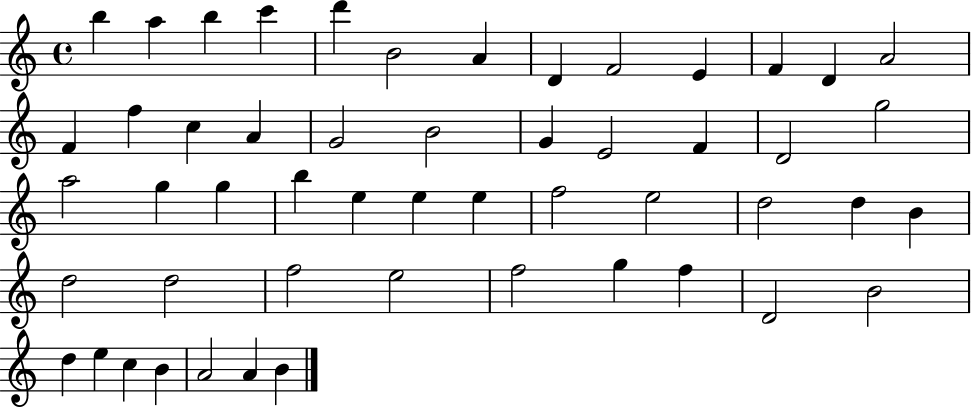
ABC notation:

X:1
T:
M:C
L:1/8
K:C
b2 a2 b2 c'2 | d'2 B4 A2 | D2 F4 E2 | F2 D2 A4 |
F2 f2 c2 A2 | G4 B4 | G2 E4 F2 | D4 g4 |
a4 g2 g2 | b2 e2 e2 e2 | f4 e4 | d4 d2 B2 |
d4 d4 | f4 e4 | f4 g2 f2 | D4 B4 |
d2 e2 c2 B2 | A4 A2 B2 |]